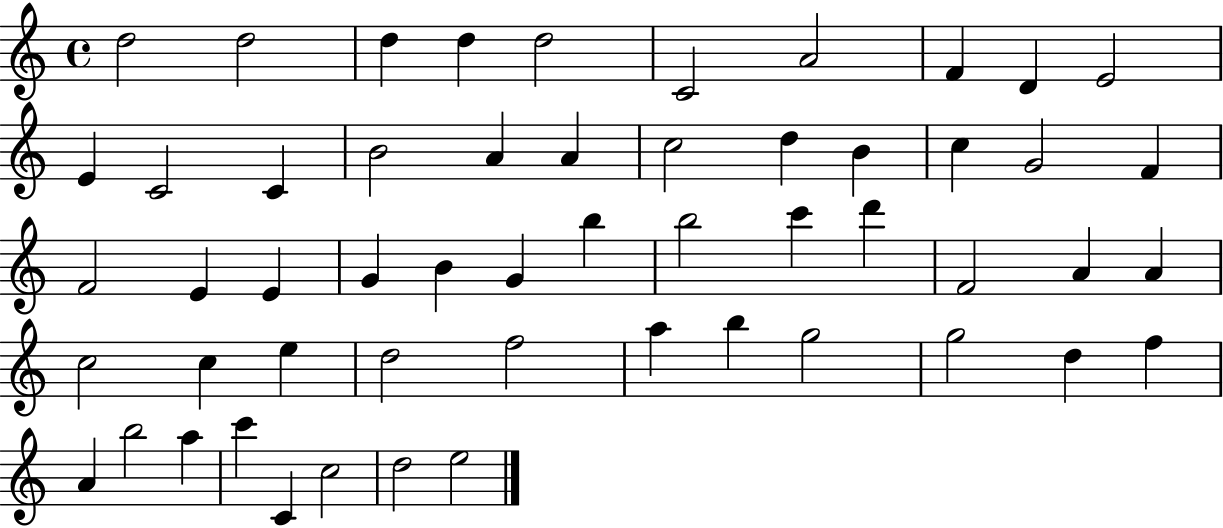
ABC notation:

X:1
T:
M:C
L:1/8
K:C
d4 d4 | d2 d2 d4 | C4 A4 | F2 D2 E4 |
E2 C4 C2 | B4 A2 A2 | c4 d2 B2 | c2 G4 F2 |
F4 E2 E2 | G2 B2 G2 b2 | b4 c'2 d'2 | F4 A2 A2 |
c4 c2 e2 | d4 f4 | a2 b2 g4 | g4 d2 f2 |
A2 b4 a2 | c'2 C2 c4 | d4 e4 |]